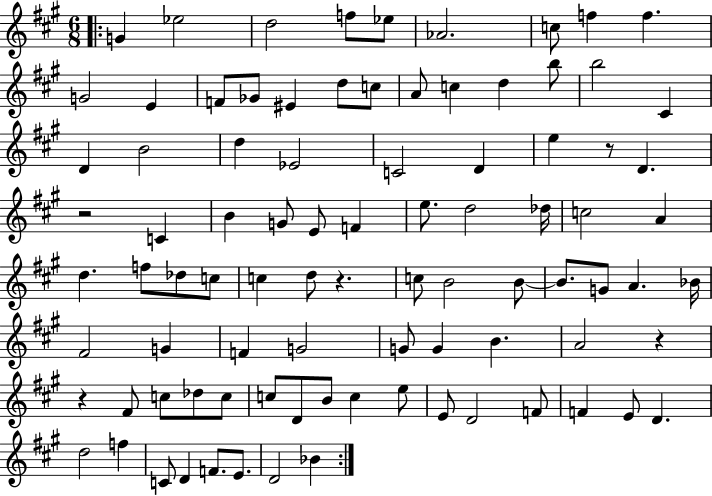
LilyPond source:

{
  \clef treble
  \numericTimeSignature
  \time 6/8
  \key a \major
  \repeat volta 2 { \bar ".|:" g'4 ees''2 | d''2 f''8 ees''8 | aes'2. | c''8 f''4 f''4. | \break g'2 e'4 | f'8 ges'8 eis'4 d''8 c''8 | a'8 c''4 d''4 b''8 | b''2 cis'4 | \break d'4 b'2 | d''4 ees'2 | c'2 d'4 | e''4 r8 d'4. | \break r2 c'4 | b'4 g'8 e'8 f'4 | e''8. d''2 des''16 | c''2 a'4 | \break d''4. f''8 des''8 c''8 | c''4 d''8 r4. | c''8 b'2 b'8~ | b'8. g'8 a'4. bes'16 | \break fis'2 g'4 | f'4 g'2 | g'8 g'4 b'4. | a'2 r4 | \break r4 fis'8 c''8 des''8 c''8 | c''8 d'8 b'8 c''4 e''8 | e'8 d'2 f'8 | f'4 e'8 d'4. | \break d''2 f''4 | c'8 d'4 f'8. e'8. | d'2 bes'4 | }
}